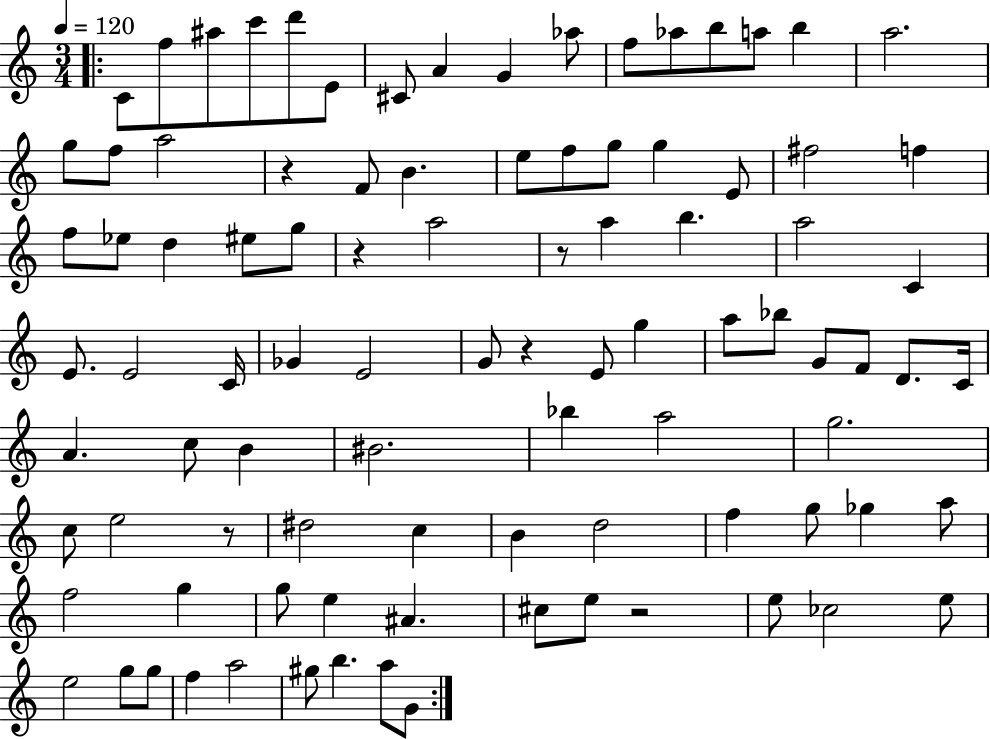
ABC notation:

X:1
T:
M:3/4
L:1/8
Q:1/4=120
K:C
|: C f ^a c' d' E | ^C A2 G2 _a | f _a b =a b2 | a6 |
g f a4 | z2 F B3 | e f g g2 E | ^f4 =f2 |
f _e d2 ^e g | z2 a4 | z a2 b3 | a4 C2 |
E3/2 E4 C/2 | _G2 E4 | G z2 E g2 | a _b G F D3/2 C/2 |
A3 c B2 | ^B6 | _b2 a4 | g6 |
c e4 z | ^d4 c2 | B2 d4 | f2 g _g2 a |
f4 g2 | g e2 ^A3 | ^c e z4 | e _c4 e |
e4 g g | f2 a4 | ^g b3 a =G :|